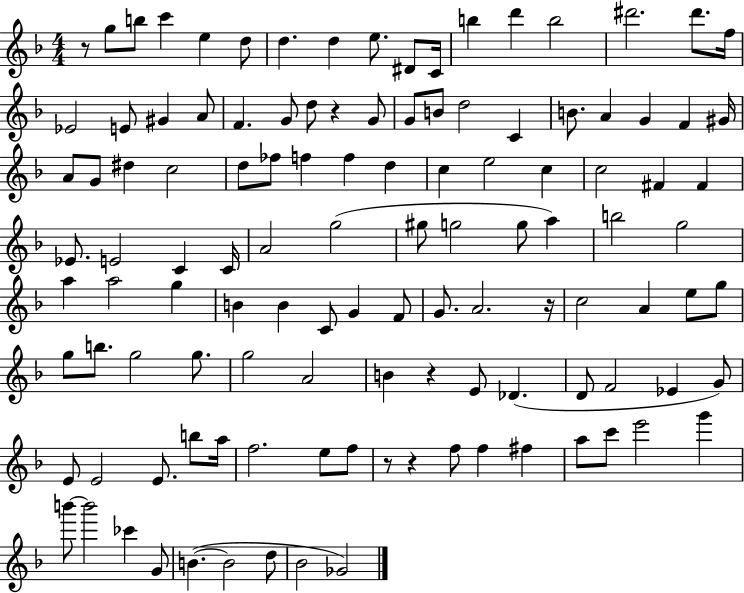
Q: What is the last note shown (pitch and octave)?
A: Gb4